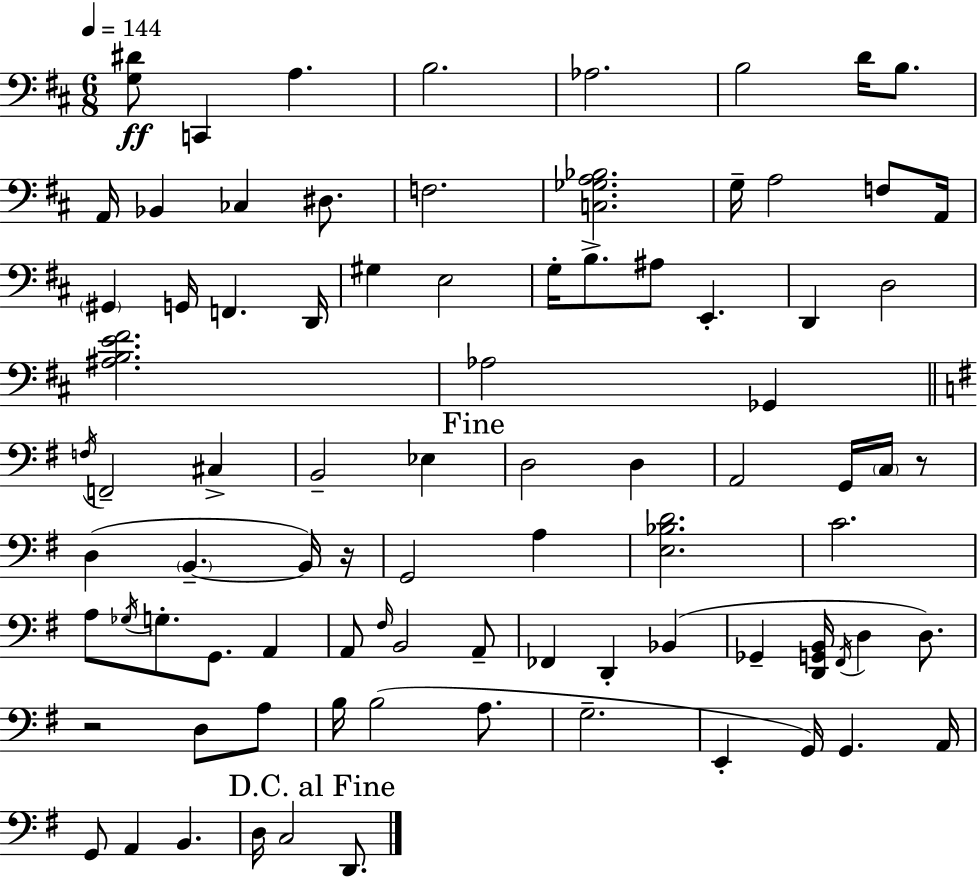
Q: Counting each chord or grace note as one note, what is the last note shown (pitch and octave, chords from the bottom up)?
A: D2